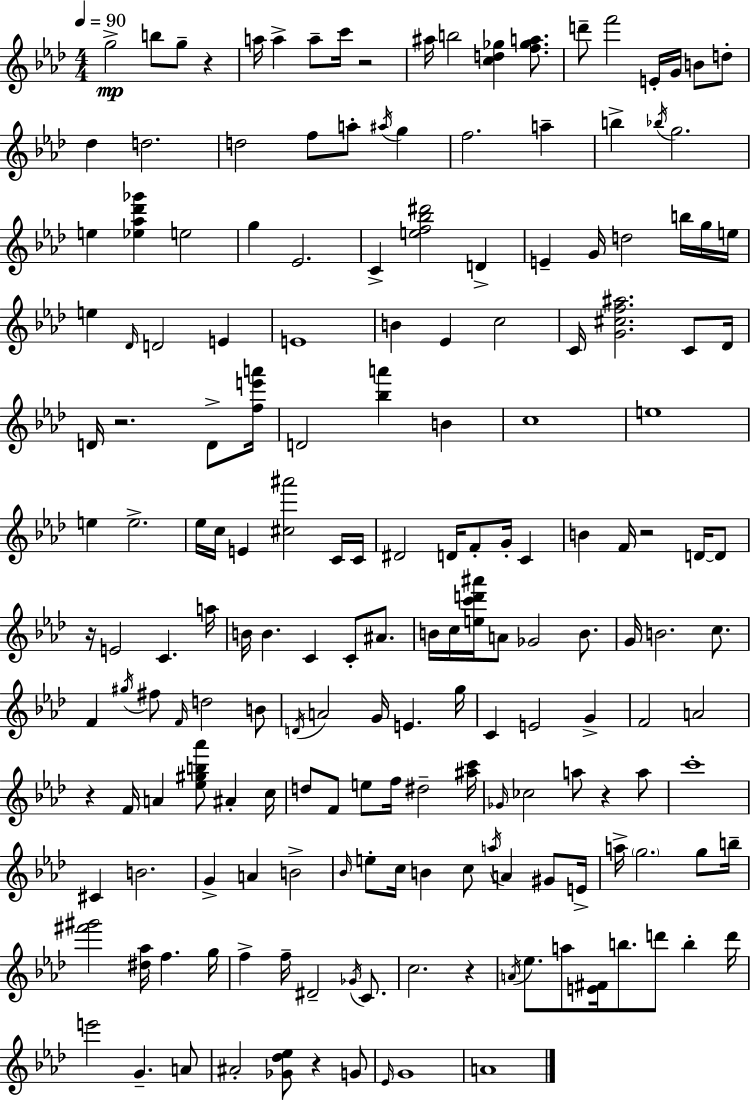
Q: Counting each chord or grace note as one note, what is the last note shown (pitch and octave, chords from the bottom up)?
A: A4